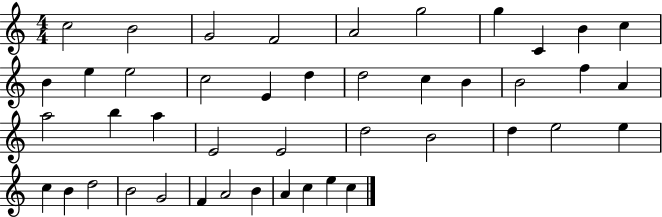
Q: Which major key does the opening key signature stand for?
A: C major